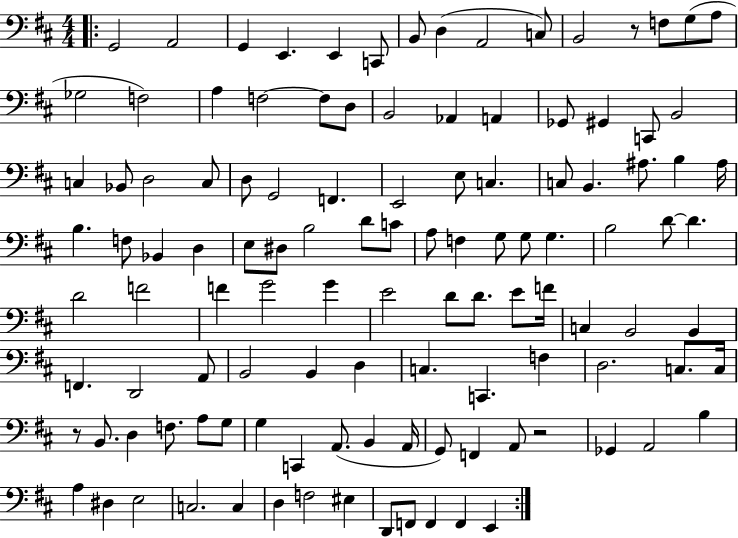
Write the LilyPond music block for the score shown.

{
  \clef bass
  \numericTimeSignature
  \time 4/4
  \key d \major
  \repeat volta 2 { \bar ".|:" g,2 a,2 | g,4 e,4. e,4 c,8 | b,8 d4( a,2 c8) | b,2 r8 f8 g8( a8 | \break ges2 f2) | a4 f2~ f8 d8 | b,2 aes,4 a,4 | ges,8 gis,4 c,8 b,2 | \break c4 bes,8 d2 c8 | d8 g,2 f,4. | e,2 e8 c4. | c8 b,4. ais8. b4 ais16 | \break b4. f8 bes,4 d4 | e8 dis8 b2 d'8 c'8 | a8 f4 g8 g8 g4. | b2 d'8~ d'4. | \break d'2 f'2 | f'4 g'2 g'4 | e'2 d'8 d'8. e'8 f'16 | c4 b,2 b,4 | \break f,4. d,2 a,8 | b,2 b,4 d4 | c4. c,4. f4 | d2. c8. c16 | \break r8 b,8. d4 f8. a8 g8 | g4 c,4 a,8.( b,4 a,16 | g,8) f,4 a,8 r2 | ges,4 a,2 b4 | \break a4 dis4 e2 | c2. c4 | d4 f2 eis4 | d,8 f,8 f,4 f,4 e,4 | \break }
}